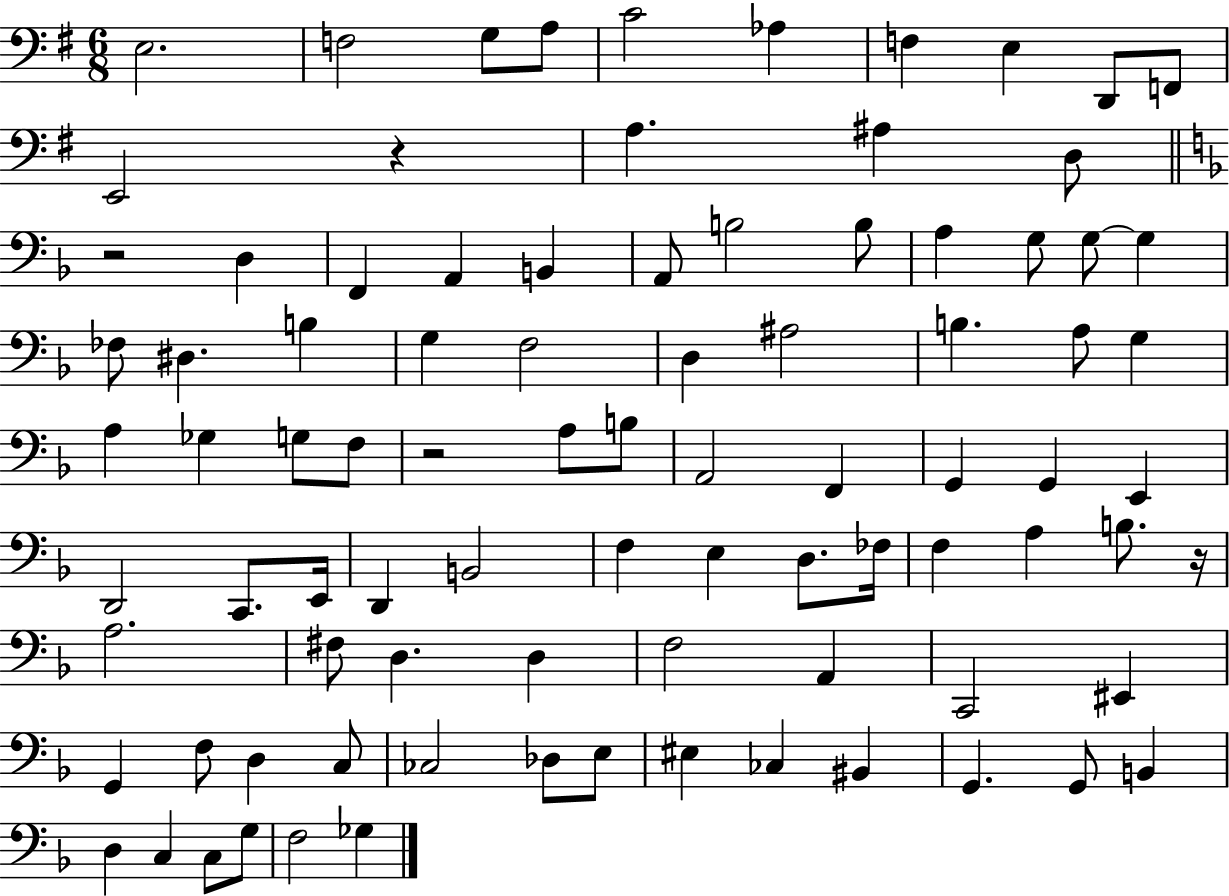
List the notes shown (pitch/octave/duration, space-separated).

E3/h. F3/h G3/e A3/e C4/h Ab3/q F3/q E3/q D2/e F2/e E2/h R/q A3/q. A#3/q D3/e R/h D3/q F2/q A2/q B2/q A2/e B3/h B3/e A3/q G3/e G3/e G3/q Fb3/e D#3/q. B3/q G3/q F3/h D3/q A#3/h B3/q. A3/e G3/q A3/q Gb3/q G3/e F3/e R/h A3/e B3/e A2/h F2/q G2/q G2/q E2/q D2/h C2/e. E2/s D2/q B2/h F3/q E3/q D3/e. Fb3/s F3/q A3/q B3/e. R/s A3/h. F#3/e D3/q. D3/q F3/h A2/q C2/h E#2/q G2/q F3/e D3/q C3/e Cb3/h Db3/e E3/e E#3/q Cb3/q B#2/q G2/q. G2/e B2/q D3/q C3/q C3/e G3/e F3/h Gb3/q